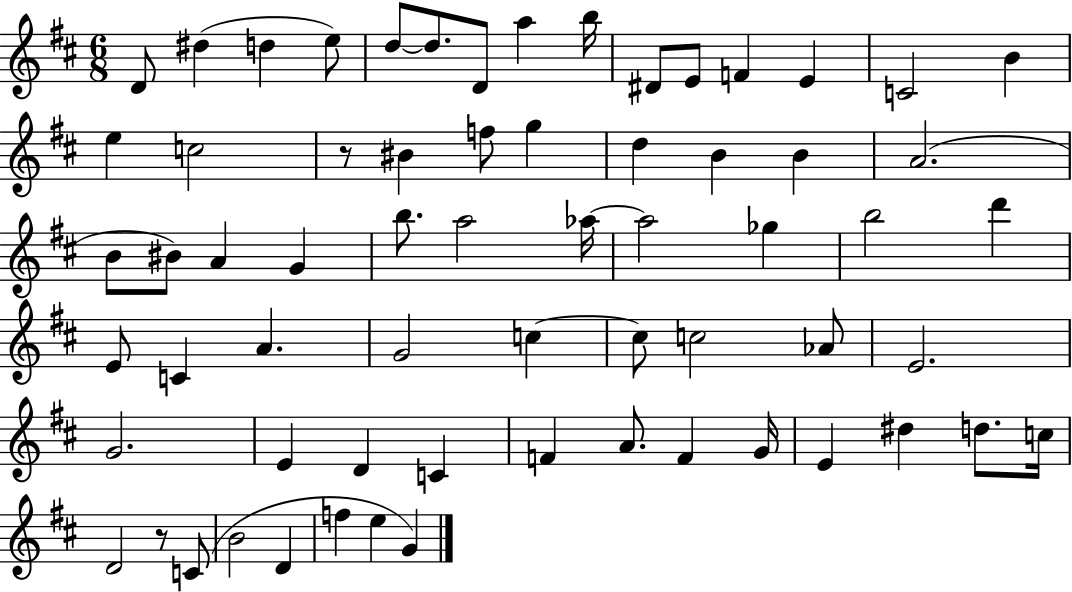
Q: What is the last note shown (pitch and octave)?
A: G4